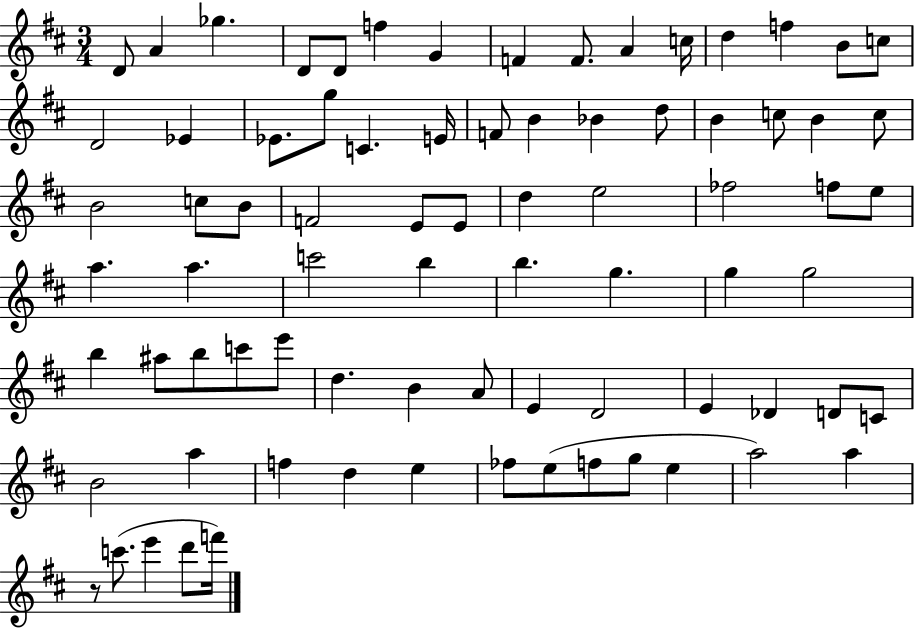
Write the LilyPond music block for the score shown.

{
  \clef treble
  \numericTimeSignature
  \time 3/4
  \key d \major
  d'8 a'4 ges''4. | d'8 d'8 f''4 g'4 | f'4 f'8. a'4 c''16 | d''4 f''4 b'8 c''8 | \break d'2 ees'4 | ees'8. g''8 c'4. e'16 | f'8 b'4 bes'4 d''8 | b'4 c''8 b'4 c''8 | \break b'2 c''8 b'8 | f'2 e'8 e'8 | d''4 e''2 | fes''2 f''8 e''8 | \break a''4. a''4. | c'''2 b''4 | b''4. g''4. | g''4 g''2 | \break b''4 ais''8 b''8 c'''8 e'''8 | d''4. b'4 a'8 | e'4 d'2 | e'4 des'4 d'8 c'8 | \break b'2 a''4 | f''4 d''4 e''4 | fes''8 e''8( f''8 g''8 e''4 | a''2) a''4 | \break r8 c'''8.( e'''4 d'''8 f'''16) | \bar "|."
}